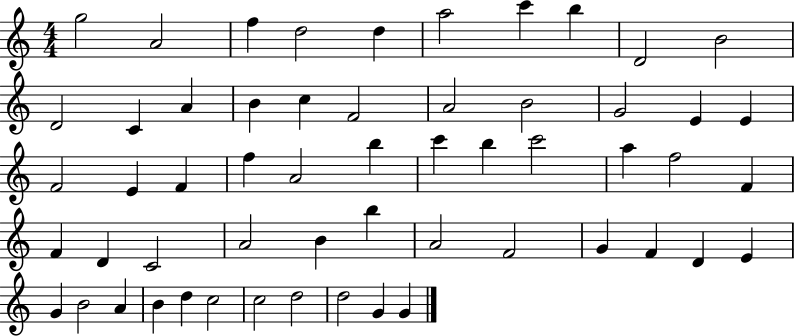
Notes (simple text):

G5/h A4/h F5/q D5/h D5/q A5/h C6/q B5/q D4/h B4/h D4/h C4/q A4/q B4/q C5/q F4/h A4/h B4/h G4/h E4/q E4/q F4/h E4/q F4/q F5/q A4/h B5/q C6/q B5/q C6/h A5/q F5/h F4/q F4/q D4/q C4/h A4/h B4/q B5/q A4/h F4/h G4/q F4/q D4/q E4/q G4/q B4/h A4/q B4/q D5/q C5/h C5/h D5/h D5/h G4/q G4/q